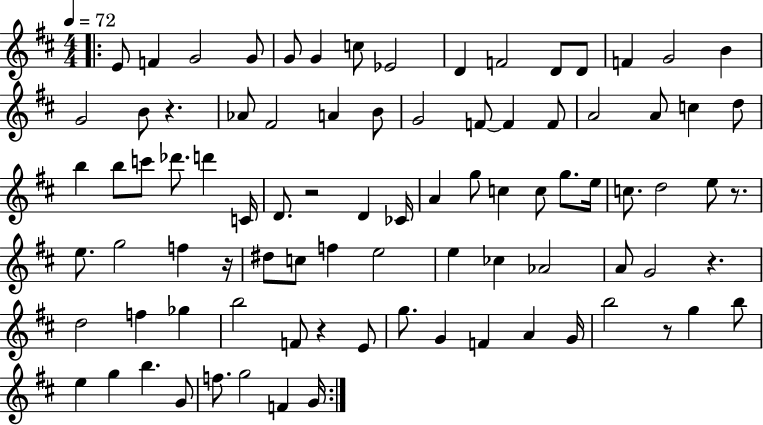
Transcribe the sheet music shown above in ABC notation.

X:1
T:
M:4/4
L:1/8
Q:1/4=72
K:D
|: E =F2 G4 G | G G2 =c _E4 | D2 =F4 D D | =F2 G4 B2 |
G4 B z3 | _A F4 =A2 B | G4 =F- =F2 =F | A4 A =c2 d |
b2 b =c' _d'3/2 =d'2 =C/2 | D3/2 z4 D2 _C/2 | A2 g =c2 =c g3/2 e/2 | =c3/2 d4 e z3/2 |
e3/2 g4 =f2 z/2 | ^d =c =f2 e4 | e2 _c2 _A4 | A G4 z3 |
d4 =f2 _g2 | b4 =F z2 E | g3/2 G2 =F2 A2 G/2 | b4 z g2 b |
e2 g2 b3 G | =f3/2 g4 =F2 G/2 :|